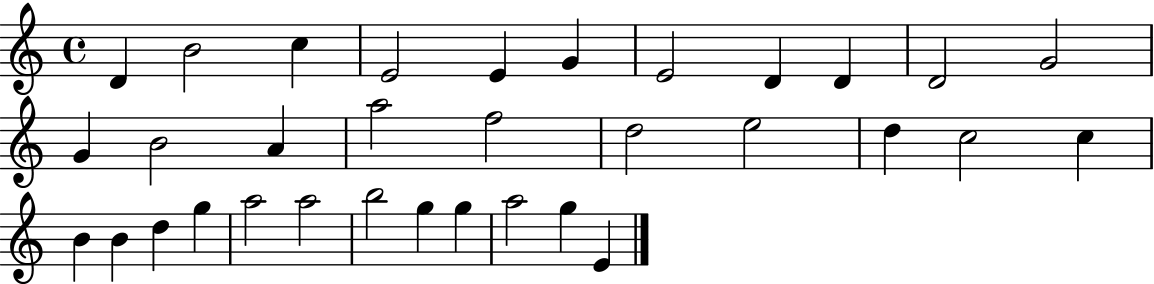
D4/q B4/h C5/q E4/h E4/q G4/q E4/h D4/q D4/q D4/h G4/h G4/q B4/h A4/q A5/h F5/h D5/h E5/h D5/q C5/h C5/q B4/q B4/q D5/q G5/q A5/h A5/h B5/h G5/q G5/q A5/h G5/q E4/q